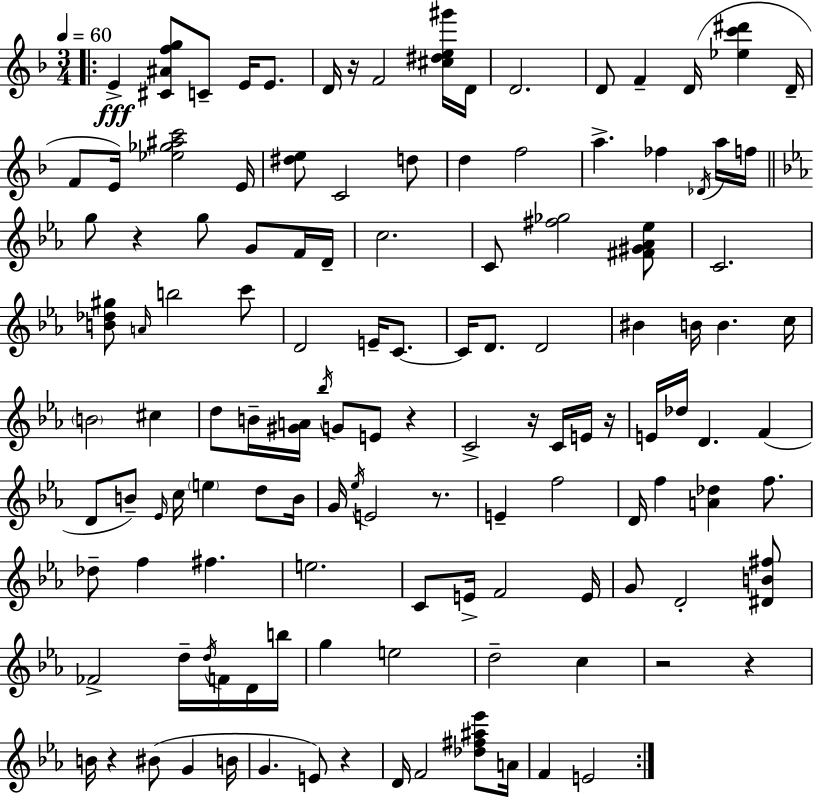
E4/q [C#4,A#4,F5,G5]/e C4/e E4/s E4/e. D4/s R/s F4/h [C#5,D#5,E5,G#6]/s D4/s D4/h. D4/e F4/q D4/s [Eb5,C6,D#6]/q D4/s F4/e E4/s [Eb5,Gb5,A#5,C6]/h E4/s [D#5,E5]/e C4/h D5/e D5/q F5/h A5/q. Fb5/q {Db4/s} A5/s F5/s G5/e R/q G5/e G4/e F4/s D4/s C5/h. C4/e [F#5,Gb5]/h [F#4,G#4,Ab4,Eb5]/e C4/h. [B4,Db5,G#5]/e {A4/s} B5/h C6/e D4/h E4/s C4/e. C4/s D4/e. D4/h B#4/q B4/s B4/q. C5/s B4/h C#5/q D5/e B4/s [G#4,A4]/s {Bb5/s} G4/e E4/e R/q C4/h R/s C4/s E4/s R/s E4/s Db5/s D4/q. F4/q D4/e B4/e {Eb4/s} C5/s E5/q D5/e B4/s G4/s {Eb5/s} E4/h R/e. E4/q F5/h D4/s F5/q [A4,Db5]/q F5/e. Db5/e F5/q F#5/q. E5/h. C4/e E4/s F4/h E4/s G4/e D4/h [D#4,B4,F#5]/e Fb4/h D5/s {D5/s} F4/s D4/s B5/s G5/q E5/h D5/h C5/q R/h R/q B4/s R/q B#4/e G4/q B4/s G4/q. E4/e R/q D4/s F4/h [Db5,F#5,A#5,Eb6]/e A4/s F4/q E4/h